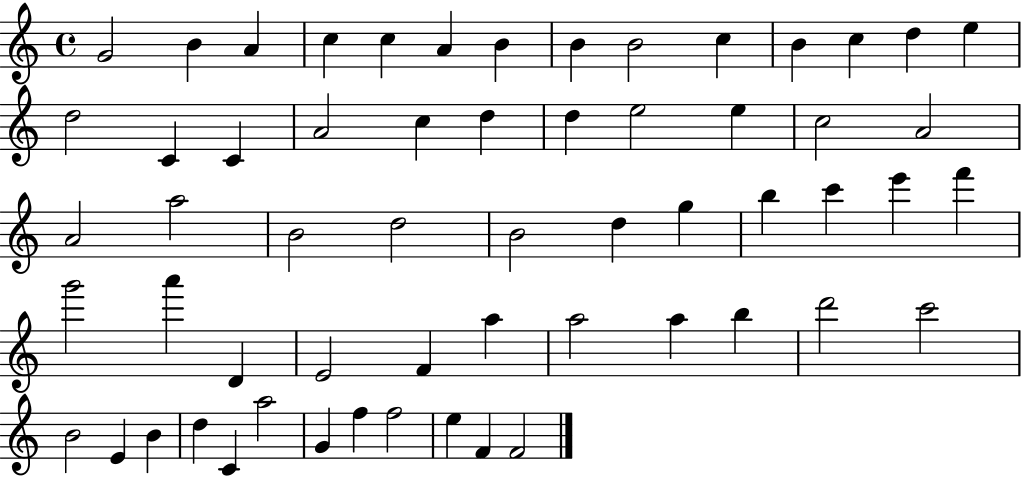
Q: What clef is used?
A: treble